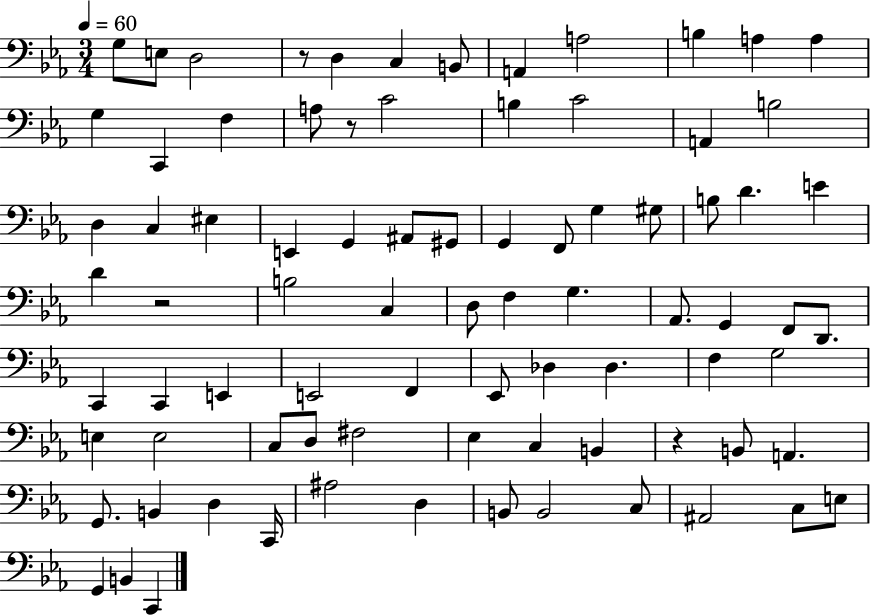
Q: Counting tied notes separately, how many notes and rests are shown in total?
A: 83